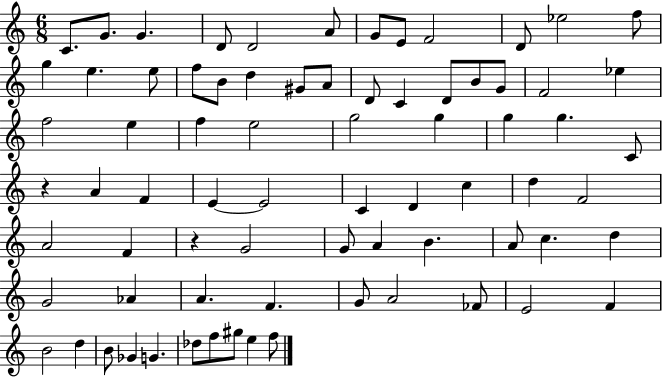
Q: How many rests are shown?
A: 2